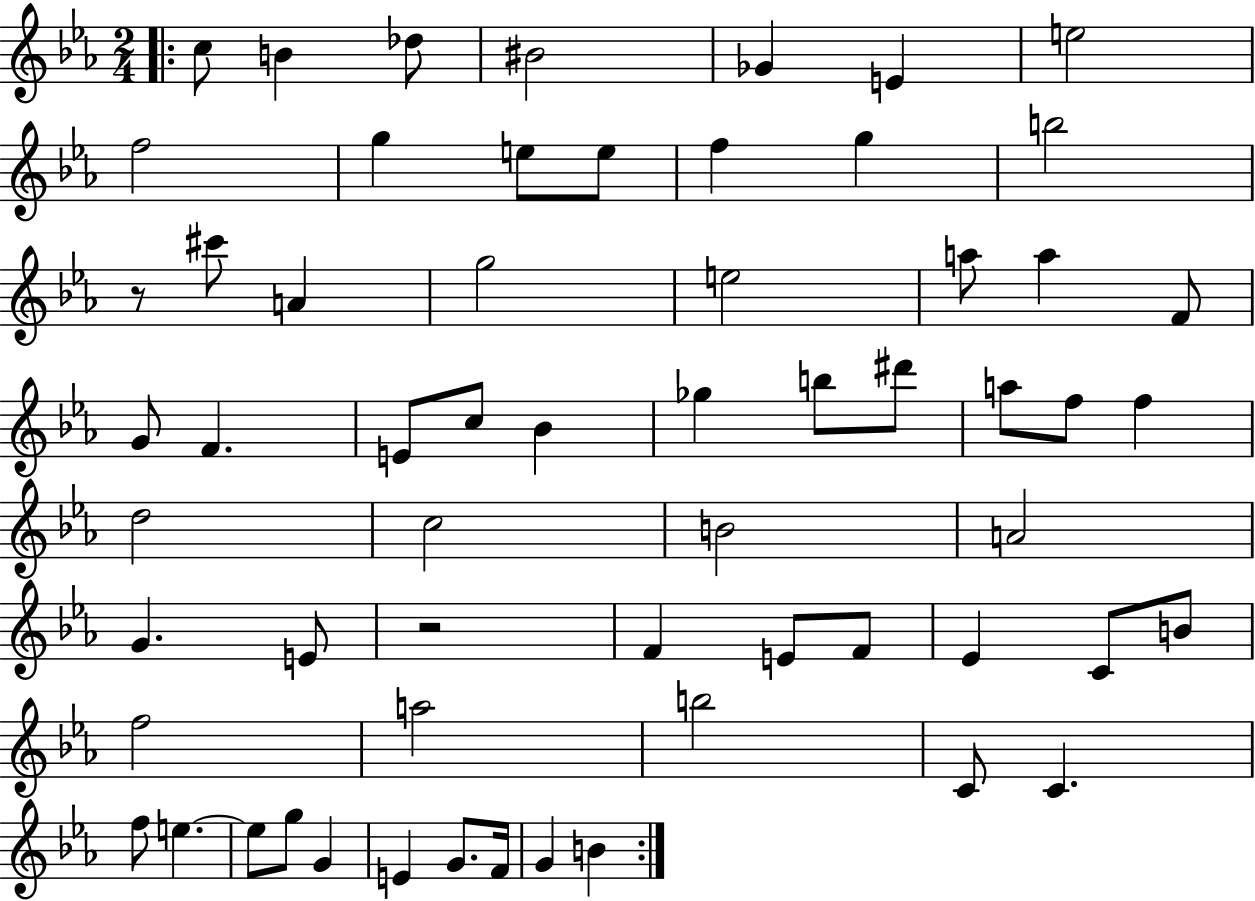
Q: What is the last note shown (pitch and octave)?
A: B4